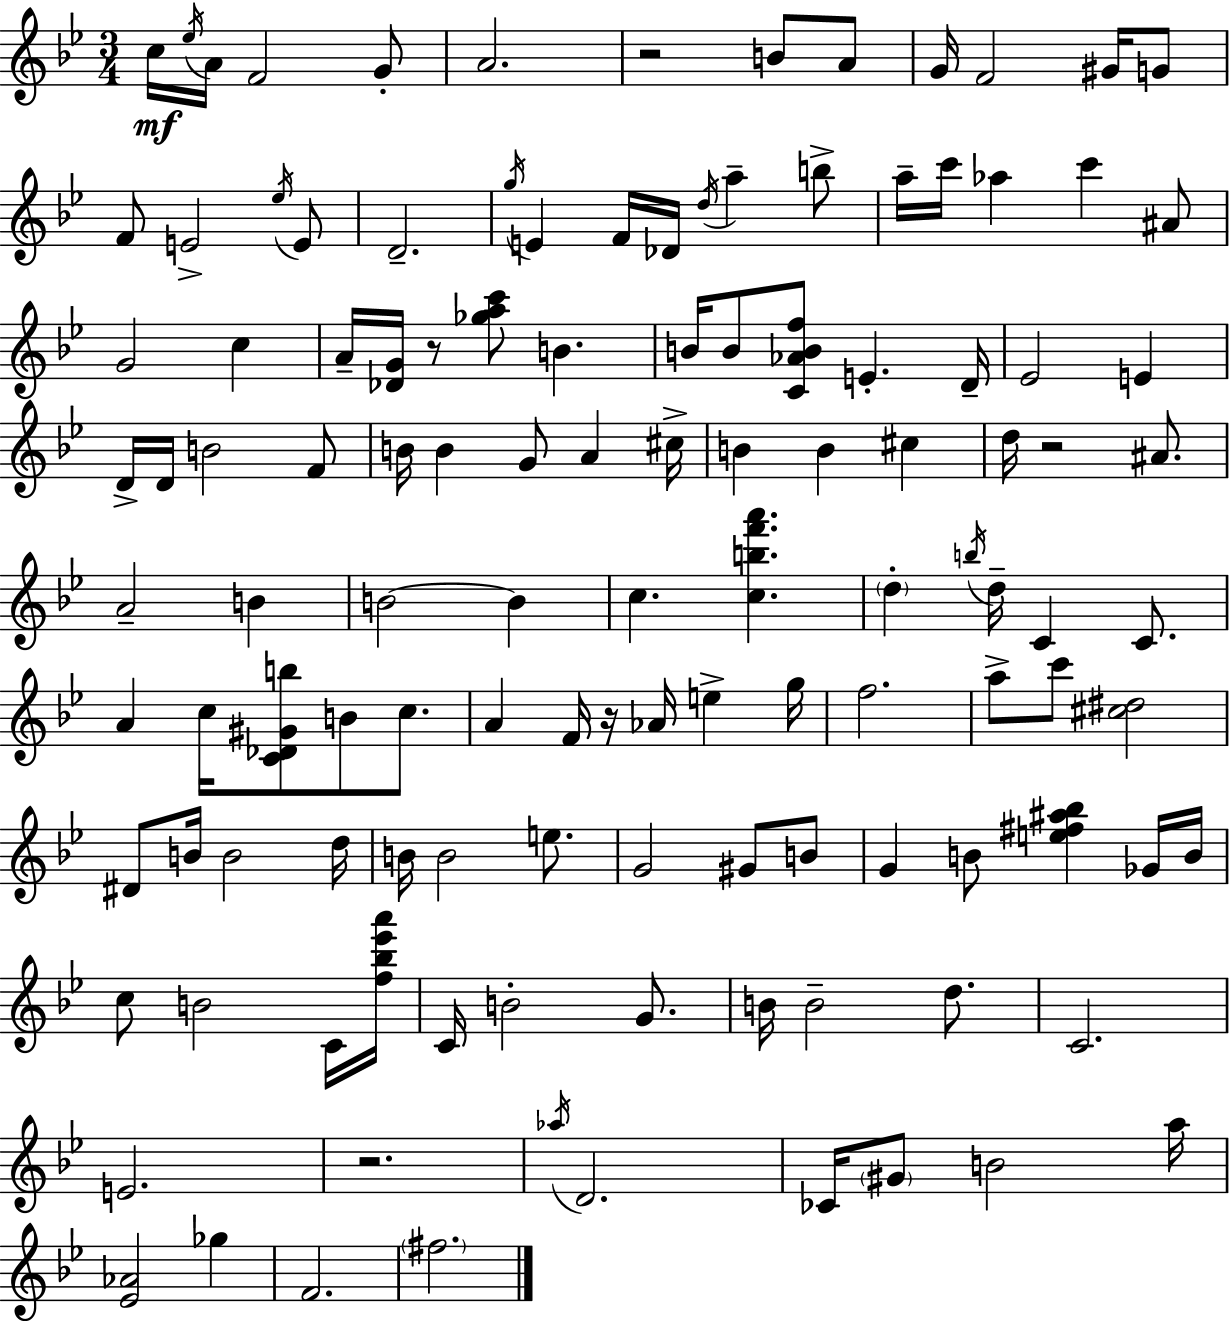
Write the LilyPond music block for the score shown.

{
  \clef treble
  \numericTimeSignature
  \time 3/4
  \key g \minor
  c''16\mf \acciaccatura { ees''16 } a'16 f'2 g'8-. | a'2. | r2 b'8 a'8 | g'16 f'2 gis'16 g'8 | \break f'8 e'2-> \acciaccatura { ees''16 } e'8 | d'2.-- | \acciaccatura { g''16 } e'4 f'16 des'16 \acciaccatura { d''16 } a''4-- b''8-> | a''16-- c'''16 aes''4 c'''4 ais'8 | \break g'2 c''4 | a'16-- <des' g'>16 r8 <ges'' a'' c'''>8 b'4. | b'16 b'8 <c' aes' b' f''>8 e'4.-. d'16-- | ees'2 e'4 | \break d'16-> d'16 b'2 f'8 | b'16 b'4 g'8 a'4 cis''16-> | b'4 b'4 cis''4 | d''16 r2 ais'8. | \break a'2-- b'4 | b'2~ b'4 | c''4. <c'' b'' f''' a'''>4. | \parenthesize d''4-. \acciaccatura { b''16 } d''16-- c'4 c'8. | \break a'4 c''16 <c' des' gis' b''>8 b'8 c''8. | a'4 f'16 r16 aes'16 e''4-> g''16 | f''2. | a''8-> c'''8 <cis'' dis''>2 | \break dis'8 b'16 b'2 d''16 | b'16 b'2 e''8. | g'2 gis'8 b'8 | g'4 b'8 <e'' fis'' ais'' bes''>4 ges'16 b'16 | \break c''8 b'2 c'16 <f'' bes'' ees''' a'''>16 | c'16 b'2-. g'8. | b'16 b'2-- d''8. | c'2. | \break e'2. | r2. | \acciaccatura { aes''16 } d'2. | ces'16 \parenthesize gis'8 b'2 a''16 | \break <ees' aes'>2 ges''4 | f'2. | \parenthesize fis''2. | \bar "|."
}